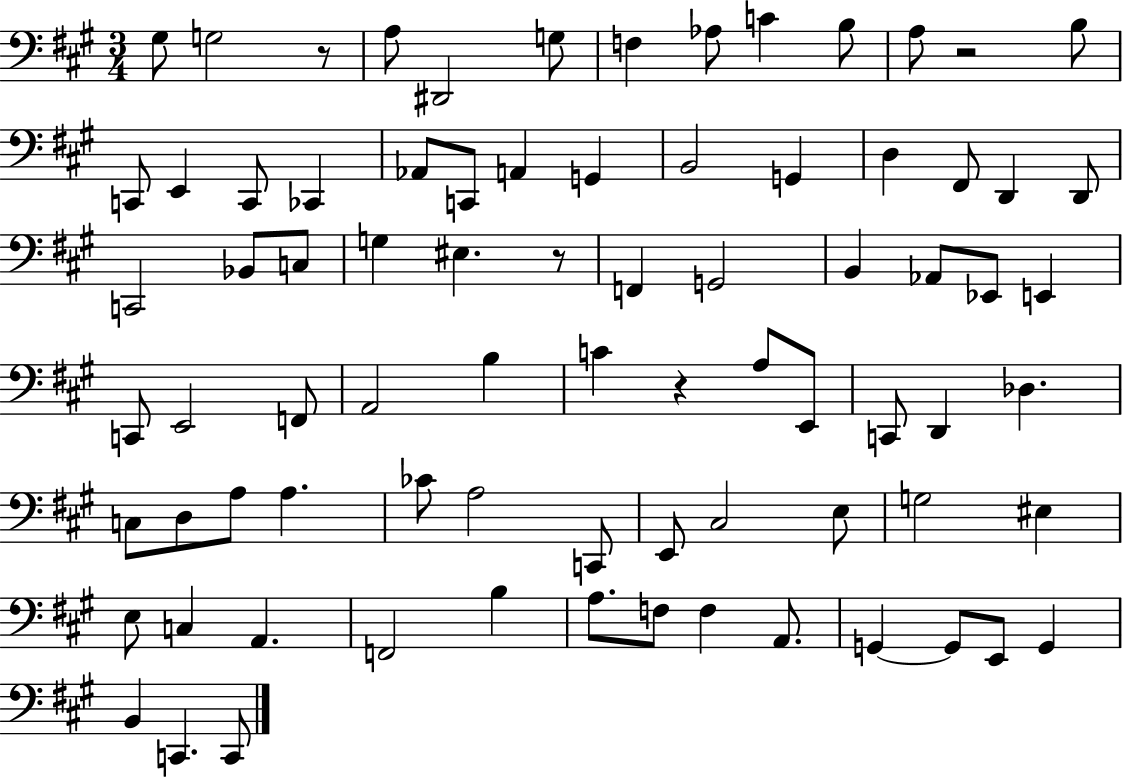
G#3/e G3/h R/e A3/e D#2/h G3/e F3/q Ab3/e C4/q B3/e A3/e R/h B3/e C2/e E2/q C2/e Cb2/q Ab2/e C2/e A2/q G2/q B2/h G2/q D3/q F#2/e D2/q D2/e C2/h Bb2/e C3/e G3/q E#3/q. R/e F2/q G2/h B2/q Ab2/e Eb2/e E2/q C2/e E2/h F2/e A2/h B3/q C4/q R/q A3/e E2/e C2/e D2/q Db3/q. C3/e D3/e A3/e A3/q. Cb4/e A3/h C2/e E2/e C#3/h E3/e G3/h E#3/q E3/e C3/q A2/q. F2/h B3/q A3/e. F3/e F3/q A2/e. G2/q G2/e E2/e G2/q B2/q C2/q. C2/e